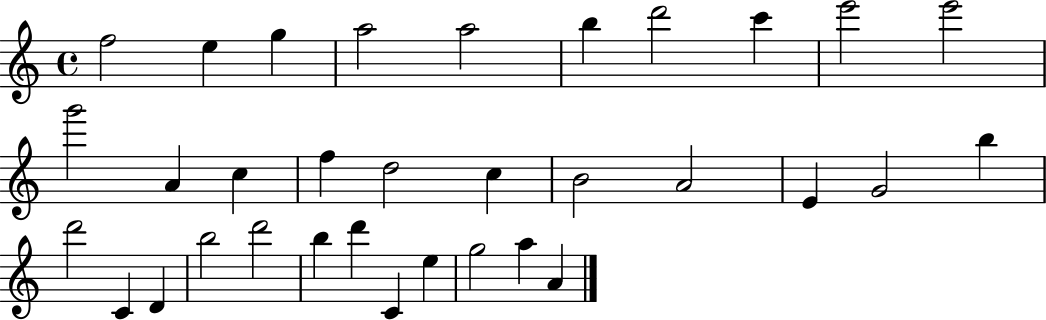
X:1
T:
M:C
L:1/8
K:C
f4 e2 g2 | a4 a4 | b2 d'4 c'2 | e'4 e'4 |
g'4 A2 c2 | f2 d4 c2 | B4 A4 | E2 G4 b2 |
d'4 C2 D2 | b4 d'4 | b2 d'2 C2 e2 | g4 a2 A2 |]